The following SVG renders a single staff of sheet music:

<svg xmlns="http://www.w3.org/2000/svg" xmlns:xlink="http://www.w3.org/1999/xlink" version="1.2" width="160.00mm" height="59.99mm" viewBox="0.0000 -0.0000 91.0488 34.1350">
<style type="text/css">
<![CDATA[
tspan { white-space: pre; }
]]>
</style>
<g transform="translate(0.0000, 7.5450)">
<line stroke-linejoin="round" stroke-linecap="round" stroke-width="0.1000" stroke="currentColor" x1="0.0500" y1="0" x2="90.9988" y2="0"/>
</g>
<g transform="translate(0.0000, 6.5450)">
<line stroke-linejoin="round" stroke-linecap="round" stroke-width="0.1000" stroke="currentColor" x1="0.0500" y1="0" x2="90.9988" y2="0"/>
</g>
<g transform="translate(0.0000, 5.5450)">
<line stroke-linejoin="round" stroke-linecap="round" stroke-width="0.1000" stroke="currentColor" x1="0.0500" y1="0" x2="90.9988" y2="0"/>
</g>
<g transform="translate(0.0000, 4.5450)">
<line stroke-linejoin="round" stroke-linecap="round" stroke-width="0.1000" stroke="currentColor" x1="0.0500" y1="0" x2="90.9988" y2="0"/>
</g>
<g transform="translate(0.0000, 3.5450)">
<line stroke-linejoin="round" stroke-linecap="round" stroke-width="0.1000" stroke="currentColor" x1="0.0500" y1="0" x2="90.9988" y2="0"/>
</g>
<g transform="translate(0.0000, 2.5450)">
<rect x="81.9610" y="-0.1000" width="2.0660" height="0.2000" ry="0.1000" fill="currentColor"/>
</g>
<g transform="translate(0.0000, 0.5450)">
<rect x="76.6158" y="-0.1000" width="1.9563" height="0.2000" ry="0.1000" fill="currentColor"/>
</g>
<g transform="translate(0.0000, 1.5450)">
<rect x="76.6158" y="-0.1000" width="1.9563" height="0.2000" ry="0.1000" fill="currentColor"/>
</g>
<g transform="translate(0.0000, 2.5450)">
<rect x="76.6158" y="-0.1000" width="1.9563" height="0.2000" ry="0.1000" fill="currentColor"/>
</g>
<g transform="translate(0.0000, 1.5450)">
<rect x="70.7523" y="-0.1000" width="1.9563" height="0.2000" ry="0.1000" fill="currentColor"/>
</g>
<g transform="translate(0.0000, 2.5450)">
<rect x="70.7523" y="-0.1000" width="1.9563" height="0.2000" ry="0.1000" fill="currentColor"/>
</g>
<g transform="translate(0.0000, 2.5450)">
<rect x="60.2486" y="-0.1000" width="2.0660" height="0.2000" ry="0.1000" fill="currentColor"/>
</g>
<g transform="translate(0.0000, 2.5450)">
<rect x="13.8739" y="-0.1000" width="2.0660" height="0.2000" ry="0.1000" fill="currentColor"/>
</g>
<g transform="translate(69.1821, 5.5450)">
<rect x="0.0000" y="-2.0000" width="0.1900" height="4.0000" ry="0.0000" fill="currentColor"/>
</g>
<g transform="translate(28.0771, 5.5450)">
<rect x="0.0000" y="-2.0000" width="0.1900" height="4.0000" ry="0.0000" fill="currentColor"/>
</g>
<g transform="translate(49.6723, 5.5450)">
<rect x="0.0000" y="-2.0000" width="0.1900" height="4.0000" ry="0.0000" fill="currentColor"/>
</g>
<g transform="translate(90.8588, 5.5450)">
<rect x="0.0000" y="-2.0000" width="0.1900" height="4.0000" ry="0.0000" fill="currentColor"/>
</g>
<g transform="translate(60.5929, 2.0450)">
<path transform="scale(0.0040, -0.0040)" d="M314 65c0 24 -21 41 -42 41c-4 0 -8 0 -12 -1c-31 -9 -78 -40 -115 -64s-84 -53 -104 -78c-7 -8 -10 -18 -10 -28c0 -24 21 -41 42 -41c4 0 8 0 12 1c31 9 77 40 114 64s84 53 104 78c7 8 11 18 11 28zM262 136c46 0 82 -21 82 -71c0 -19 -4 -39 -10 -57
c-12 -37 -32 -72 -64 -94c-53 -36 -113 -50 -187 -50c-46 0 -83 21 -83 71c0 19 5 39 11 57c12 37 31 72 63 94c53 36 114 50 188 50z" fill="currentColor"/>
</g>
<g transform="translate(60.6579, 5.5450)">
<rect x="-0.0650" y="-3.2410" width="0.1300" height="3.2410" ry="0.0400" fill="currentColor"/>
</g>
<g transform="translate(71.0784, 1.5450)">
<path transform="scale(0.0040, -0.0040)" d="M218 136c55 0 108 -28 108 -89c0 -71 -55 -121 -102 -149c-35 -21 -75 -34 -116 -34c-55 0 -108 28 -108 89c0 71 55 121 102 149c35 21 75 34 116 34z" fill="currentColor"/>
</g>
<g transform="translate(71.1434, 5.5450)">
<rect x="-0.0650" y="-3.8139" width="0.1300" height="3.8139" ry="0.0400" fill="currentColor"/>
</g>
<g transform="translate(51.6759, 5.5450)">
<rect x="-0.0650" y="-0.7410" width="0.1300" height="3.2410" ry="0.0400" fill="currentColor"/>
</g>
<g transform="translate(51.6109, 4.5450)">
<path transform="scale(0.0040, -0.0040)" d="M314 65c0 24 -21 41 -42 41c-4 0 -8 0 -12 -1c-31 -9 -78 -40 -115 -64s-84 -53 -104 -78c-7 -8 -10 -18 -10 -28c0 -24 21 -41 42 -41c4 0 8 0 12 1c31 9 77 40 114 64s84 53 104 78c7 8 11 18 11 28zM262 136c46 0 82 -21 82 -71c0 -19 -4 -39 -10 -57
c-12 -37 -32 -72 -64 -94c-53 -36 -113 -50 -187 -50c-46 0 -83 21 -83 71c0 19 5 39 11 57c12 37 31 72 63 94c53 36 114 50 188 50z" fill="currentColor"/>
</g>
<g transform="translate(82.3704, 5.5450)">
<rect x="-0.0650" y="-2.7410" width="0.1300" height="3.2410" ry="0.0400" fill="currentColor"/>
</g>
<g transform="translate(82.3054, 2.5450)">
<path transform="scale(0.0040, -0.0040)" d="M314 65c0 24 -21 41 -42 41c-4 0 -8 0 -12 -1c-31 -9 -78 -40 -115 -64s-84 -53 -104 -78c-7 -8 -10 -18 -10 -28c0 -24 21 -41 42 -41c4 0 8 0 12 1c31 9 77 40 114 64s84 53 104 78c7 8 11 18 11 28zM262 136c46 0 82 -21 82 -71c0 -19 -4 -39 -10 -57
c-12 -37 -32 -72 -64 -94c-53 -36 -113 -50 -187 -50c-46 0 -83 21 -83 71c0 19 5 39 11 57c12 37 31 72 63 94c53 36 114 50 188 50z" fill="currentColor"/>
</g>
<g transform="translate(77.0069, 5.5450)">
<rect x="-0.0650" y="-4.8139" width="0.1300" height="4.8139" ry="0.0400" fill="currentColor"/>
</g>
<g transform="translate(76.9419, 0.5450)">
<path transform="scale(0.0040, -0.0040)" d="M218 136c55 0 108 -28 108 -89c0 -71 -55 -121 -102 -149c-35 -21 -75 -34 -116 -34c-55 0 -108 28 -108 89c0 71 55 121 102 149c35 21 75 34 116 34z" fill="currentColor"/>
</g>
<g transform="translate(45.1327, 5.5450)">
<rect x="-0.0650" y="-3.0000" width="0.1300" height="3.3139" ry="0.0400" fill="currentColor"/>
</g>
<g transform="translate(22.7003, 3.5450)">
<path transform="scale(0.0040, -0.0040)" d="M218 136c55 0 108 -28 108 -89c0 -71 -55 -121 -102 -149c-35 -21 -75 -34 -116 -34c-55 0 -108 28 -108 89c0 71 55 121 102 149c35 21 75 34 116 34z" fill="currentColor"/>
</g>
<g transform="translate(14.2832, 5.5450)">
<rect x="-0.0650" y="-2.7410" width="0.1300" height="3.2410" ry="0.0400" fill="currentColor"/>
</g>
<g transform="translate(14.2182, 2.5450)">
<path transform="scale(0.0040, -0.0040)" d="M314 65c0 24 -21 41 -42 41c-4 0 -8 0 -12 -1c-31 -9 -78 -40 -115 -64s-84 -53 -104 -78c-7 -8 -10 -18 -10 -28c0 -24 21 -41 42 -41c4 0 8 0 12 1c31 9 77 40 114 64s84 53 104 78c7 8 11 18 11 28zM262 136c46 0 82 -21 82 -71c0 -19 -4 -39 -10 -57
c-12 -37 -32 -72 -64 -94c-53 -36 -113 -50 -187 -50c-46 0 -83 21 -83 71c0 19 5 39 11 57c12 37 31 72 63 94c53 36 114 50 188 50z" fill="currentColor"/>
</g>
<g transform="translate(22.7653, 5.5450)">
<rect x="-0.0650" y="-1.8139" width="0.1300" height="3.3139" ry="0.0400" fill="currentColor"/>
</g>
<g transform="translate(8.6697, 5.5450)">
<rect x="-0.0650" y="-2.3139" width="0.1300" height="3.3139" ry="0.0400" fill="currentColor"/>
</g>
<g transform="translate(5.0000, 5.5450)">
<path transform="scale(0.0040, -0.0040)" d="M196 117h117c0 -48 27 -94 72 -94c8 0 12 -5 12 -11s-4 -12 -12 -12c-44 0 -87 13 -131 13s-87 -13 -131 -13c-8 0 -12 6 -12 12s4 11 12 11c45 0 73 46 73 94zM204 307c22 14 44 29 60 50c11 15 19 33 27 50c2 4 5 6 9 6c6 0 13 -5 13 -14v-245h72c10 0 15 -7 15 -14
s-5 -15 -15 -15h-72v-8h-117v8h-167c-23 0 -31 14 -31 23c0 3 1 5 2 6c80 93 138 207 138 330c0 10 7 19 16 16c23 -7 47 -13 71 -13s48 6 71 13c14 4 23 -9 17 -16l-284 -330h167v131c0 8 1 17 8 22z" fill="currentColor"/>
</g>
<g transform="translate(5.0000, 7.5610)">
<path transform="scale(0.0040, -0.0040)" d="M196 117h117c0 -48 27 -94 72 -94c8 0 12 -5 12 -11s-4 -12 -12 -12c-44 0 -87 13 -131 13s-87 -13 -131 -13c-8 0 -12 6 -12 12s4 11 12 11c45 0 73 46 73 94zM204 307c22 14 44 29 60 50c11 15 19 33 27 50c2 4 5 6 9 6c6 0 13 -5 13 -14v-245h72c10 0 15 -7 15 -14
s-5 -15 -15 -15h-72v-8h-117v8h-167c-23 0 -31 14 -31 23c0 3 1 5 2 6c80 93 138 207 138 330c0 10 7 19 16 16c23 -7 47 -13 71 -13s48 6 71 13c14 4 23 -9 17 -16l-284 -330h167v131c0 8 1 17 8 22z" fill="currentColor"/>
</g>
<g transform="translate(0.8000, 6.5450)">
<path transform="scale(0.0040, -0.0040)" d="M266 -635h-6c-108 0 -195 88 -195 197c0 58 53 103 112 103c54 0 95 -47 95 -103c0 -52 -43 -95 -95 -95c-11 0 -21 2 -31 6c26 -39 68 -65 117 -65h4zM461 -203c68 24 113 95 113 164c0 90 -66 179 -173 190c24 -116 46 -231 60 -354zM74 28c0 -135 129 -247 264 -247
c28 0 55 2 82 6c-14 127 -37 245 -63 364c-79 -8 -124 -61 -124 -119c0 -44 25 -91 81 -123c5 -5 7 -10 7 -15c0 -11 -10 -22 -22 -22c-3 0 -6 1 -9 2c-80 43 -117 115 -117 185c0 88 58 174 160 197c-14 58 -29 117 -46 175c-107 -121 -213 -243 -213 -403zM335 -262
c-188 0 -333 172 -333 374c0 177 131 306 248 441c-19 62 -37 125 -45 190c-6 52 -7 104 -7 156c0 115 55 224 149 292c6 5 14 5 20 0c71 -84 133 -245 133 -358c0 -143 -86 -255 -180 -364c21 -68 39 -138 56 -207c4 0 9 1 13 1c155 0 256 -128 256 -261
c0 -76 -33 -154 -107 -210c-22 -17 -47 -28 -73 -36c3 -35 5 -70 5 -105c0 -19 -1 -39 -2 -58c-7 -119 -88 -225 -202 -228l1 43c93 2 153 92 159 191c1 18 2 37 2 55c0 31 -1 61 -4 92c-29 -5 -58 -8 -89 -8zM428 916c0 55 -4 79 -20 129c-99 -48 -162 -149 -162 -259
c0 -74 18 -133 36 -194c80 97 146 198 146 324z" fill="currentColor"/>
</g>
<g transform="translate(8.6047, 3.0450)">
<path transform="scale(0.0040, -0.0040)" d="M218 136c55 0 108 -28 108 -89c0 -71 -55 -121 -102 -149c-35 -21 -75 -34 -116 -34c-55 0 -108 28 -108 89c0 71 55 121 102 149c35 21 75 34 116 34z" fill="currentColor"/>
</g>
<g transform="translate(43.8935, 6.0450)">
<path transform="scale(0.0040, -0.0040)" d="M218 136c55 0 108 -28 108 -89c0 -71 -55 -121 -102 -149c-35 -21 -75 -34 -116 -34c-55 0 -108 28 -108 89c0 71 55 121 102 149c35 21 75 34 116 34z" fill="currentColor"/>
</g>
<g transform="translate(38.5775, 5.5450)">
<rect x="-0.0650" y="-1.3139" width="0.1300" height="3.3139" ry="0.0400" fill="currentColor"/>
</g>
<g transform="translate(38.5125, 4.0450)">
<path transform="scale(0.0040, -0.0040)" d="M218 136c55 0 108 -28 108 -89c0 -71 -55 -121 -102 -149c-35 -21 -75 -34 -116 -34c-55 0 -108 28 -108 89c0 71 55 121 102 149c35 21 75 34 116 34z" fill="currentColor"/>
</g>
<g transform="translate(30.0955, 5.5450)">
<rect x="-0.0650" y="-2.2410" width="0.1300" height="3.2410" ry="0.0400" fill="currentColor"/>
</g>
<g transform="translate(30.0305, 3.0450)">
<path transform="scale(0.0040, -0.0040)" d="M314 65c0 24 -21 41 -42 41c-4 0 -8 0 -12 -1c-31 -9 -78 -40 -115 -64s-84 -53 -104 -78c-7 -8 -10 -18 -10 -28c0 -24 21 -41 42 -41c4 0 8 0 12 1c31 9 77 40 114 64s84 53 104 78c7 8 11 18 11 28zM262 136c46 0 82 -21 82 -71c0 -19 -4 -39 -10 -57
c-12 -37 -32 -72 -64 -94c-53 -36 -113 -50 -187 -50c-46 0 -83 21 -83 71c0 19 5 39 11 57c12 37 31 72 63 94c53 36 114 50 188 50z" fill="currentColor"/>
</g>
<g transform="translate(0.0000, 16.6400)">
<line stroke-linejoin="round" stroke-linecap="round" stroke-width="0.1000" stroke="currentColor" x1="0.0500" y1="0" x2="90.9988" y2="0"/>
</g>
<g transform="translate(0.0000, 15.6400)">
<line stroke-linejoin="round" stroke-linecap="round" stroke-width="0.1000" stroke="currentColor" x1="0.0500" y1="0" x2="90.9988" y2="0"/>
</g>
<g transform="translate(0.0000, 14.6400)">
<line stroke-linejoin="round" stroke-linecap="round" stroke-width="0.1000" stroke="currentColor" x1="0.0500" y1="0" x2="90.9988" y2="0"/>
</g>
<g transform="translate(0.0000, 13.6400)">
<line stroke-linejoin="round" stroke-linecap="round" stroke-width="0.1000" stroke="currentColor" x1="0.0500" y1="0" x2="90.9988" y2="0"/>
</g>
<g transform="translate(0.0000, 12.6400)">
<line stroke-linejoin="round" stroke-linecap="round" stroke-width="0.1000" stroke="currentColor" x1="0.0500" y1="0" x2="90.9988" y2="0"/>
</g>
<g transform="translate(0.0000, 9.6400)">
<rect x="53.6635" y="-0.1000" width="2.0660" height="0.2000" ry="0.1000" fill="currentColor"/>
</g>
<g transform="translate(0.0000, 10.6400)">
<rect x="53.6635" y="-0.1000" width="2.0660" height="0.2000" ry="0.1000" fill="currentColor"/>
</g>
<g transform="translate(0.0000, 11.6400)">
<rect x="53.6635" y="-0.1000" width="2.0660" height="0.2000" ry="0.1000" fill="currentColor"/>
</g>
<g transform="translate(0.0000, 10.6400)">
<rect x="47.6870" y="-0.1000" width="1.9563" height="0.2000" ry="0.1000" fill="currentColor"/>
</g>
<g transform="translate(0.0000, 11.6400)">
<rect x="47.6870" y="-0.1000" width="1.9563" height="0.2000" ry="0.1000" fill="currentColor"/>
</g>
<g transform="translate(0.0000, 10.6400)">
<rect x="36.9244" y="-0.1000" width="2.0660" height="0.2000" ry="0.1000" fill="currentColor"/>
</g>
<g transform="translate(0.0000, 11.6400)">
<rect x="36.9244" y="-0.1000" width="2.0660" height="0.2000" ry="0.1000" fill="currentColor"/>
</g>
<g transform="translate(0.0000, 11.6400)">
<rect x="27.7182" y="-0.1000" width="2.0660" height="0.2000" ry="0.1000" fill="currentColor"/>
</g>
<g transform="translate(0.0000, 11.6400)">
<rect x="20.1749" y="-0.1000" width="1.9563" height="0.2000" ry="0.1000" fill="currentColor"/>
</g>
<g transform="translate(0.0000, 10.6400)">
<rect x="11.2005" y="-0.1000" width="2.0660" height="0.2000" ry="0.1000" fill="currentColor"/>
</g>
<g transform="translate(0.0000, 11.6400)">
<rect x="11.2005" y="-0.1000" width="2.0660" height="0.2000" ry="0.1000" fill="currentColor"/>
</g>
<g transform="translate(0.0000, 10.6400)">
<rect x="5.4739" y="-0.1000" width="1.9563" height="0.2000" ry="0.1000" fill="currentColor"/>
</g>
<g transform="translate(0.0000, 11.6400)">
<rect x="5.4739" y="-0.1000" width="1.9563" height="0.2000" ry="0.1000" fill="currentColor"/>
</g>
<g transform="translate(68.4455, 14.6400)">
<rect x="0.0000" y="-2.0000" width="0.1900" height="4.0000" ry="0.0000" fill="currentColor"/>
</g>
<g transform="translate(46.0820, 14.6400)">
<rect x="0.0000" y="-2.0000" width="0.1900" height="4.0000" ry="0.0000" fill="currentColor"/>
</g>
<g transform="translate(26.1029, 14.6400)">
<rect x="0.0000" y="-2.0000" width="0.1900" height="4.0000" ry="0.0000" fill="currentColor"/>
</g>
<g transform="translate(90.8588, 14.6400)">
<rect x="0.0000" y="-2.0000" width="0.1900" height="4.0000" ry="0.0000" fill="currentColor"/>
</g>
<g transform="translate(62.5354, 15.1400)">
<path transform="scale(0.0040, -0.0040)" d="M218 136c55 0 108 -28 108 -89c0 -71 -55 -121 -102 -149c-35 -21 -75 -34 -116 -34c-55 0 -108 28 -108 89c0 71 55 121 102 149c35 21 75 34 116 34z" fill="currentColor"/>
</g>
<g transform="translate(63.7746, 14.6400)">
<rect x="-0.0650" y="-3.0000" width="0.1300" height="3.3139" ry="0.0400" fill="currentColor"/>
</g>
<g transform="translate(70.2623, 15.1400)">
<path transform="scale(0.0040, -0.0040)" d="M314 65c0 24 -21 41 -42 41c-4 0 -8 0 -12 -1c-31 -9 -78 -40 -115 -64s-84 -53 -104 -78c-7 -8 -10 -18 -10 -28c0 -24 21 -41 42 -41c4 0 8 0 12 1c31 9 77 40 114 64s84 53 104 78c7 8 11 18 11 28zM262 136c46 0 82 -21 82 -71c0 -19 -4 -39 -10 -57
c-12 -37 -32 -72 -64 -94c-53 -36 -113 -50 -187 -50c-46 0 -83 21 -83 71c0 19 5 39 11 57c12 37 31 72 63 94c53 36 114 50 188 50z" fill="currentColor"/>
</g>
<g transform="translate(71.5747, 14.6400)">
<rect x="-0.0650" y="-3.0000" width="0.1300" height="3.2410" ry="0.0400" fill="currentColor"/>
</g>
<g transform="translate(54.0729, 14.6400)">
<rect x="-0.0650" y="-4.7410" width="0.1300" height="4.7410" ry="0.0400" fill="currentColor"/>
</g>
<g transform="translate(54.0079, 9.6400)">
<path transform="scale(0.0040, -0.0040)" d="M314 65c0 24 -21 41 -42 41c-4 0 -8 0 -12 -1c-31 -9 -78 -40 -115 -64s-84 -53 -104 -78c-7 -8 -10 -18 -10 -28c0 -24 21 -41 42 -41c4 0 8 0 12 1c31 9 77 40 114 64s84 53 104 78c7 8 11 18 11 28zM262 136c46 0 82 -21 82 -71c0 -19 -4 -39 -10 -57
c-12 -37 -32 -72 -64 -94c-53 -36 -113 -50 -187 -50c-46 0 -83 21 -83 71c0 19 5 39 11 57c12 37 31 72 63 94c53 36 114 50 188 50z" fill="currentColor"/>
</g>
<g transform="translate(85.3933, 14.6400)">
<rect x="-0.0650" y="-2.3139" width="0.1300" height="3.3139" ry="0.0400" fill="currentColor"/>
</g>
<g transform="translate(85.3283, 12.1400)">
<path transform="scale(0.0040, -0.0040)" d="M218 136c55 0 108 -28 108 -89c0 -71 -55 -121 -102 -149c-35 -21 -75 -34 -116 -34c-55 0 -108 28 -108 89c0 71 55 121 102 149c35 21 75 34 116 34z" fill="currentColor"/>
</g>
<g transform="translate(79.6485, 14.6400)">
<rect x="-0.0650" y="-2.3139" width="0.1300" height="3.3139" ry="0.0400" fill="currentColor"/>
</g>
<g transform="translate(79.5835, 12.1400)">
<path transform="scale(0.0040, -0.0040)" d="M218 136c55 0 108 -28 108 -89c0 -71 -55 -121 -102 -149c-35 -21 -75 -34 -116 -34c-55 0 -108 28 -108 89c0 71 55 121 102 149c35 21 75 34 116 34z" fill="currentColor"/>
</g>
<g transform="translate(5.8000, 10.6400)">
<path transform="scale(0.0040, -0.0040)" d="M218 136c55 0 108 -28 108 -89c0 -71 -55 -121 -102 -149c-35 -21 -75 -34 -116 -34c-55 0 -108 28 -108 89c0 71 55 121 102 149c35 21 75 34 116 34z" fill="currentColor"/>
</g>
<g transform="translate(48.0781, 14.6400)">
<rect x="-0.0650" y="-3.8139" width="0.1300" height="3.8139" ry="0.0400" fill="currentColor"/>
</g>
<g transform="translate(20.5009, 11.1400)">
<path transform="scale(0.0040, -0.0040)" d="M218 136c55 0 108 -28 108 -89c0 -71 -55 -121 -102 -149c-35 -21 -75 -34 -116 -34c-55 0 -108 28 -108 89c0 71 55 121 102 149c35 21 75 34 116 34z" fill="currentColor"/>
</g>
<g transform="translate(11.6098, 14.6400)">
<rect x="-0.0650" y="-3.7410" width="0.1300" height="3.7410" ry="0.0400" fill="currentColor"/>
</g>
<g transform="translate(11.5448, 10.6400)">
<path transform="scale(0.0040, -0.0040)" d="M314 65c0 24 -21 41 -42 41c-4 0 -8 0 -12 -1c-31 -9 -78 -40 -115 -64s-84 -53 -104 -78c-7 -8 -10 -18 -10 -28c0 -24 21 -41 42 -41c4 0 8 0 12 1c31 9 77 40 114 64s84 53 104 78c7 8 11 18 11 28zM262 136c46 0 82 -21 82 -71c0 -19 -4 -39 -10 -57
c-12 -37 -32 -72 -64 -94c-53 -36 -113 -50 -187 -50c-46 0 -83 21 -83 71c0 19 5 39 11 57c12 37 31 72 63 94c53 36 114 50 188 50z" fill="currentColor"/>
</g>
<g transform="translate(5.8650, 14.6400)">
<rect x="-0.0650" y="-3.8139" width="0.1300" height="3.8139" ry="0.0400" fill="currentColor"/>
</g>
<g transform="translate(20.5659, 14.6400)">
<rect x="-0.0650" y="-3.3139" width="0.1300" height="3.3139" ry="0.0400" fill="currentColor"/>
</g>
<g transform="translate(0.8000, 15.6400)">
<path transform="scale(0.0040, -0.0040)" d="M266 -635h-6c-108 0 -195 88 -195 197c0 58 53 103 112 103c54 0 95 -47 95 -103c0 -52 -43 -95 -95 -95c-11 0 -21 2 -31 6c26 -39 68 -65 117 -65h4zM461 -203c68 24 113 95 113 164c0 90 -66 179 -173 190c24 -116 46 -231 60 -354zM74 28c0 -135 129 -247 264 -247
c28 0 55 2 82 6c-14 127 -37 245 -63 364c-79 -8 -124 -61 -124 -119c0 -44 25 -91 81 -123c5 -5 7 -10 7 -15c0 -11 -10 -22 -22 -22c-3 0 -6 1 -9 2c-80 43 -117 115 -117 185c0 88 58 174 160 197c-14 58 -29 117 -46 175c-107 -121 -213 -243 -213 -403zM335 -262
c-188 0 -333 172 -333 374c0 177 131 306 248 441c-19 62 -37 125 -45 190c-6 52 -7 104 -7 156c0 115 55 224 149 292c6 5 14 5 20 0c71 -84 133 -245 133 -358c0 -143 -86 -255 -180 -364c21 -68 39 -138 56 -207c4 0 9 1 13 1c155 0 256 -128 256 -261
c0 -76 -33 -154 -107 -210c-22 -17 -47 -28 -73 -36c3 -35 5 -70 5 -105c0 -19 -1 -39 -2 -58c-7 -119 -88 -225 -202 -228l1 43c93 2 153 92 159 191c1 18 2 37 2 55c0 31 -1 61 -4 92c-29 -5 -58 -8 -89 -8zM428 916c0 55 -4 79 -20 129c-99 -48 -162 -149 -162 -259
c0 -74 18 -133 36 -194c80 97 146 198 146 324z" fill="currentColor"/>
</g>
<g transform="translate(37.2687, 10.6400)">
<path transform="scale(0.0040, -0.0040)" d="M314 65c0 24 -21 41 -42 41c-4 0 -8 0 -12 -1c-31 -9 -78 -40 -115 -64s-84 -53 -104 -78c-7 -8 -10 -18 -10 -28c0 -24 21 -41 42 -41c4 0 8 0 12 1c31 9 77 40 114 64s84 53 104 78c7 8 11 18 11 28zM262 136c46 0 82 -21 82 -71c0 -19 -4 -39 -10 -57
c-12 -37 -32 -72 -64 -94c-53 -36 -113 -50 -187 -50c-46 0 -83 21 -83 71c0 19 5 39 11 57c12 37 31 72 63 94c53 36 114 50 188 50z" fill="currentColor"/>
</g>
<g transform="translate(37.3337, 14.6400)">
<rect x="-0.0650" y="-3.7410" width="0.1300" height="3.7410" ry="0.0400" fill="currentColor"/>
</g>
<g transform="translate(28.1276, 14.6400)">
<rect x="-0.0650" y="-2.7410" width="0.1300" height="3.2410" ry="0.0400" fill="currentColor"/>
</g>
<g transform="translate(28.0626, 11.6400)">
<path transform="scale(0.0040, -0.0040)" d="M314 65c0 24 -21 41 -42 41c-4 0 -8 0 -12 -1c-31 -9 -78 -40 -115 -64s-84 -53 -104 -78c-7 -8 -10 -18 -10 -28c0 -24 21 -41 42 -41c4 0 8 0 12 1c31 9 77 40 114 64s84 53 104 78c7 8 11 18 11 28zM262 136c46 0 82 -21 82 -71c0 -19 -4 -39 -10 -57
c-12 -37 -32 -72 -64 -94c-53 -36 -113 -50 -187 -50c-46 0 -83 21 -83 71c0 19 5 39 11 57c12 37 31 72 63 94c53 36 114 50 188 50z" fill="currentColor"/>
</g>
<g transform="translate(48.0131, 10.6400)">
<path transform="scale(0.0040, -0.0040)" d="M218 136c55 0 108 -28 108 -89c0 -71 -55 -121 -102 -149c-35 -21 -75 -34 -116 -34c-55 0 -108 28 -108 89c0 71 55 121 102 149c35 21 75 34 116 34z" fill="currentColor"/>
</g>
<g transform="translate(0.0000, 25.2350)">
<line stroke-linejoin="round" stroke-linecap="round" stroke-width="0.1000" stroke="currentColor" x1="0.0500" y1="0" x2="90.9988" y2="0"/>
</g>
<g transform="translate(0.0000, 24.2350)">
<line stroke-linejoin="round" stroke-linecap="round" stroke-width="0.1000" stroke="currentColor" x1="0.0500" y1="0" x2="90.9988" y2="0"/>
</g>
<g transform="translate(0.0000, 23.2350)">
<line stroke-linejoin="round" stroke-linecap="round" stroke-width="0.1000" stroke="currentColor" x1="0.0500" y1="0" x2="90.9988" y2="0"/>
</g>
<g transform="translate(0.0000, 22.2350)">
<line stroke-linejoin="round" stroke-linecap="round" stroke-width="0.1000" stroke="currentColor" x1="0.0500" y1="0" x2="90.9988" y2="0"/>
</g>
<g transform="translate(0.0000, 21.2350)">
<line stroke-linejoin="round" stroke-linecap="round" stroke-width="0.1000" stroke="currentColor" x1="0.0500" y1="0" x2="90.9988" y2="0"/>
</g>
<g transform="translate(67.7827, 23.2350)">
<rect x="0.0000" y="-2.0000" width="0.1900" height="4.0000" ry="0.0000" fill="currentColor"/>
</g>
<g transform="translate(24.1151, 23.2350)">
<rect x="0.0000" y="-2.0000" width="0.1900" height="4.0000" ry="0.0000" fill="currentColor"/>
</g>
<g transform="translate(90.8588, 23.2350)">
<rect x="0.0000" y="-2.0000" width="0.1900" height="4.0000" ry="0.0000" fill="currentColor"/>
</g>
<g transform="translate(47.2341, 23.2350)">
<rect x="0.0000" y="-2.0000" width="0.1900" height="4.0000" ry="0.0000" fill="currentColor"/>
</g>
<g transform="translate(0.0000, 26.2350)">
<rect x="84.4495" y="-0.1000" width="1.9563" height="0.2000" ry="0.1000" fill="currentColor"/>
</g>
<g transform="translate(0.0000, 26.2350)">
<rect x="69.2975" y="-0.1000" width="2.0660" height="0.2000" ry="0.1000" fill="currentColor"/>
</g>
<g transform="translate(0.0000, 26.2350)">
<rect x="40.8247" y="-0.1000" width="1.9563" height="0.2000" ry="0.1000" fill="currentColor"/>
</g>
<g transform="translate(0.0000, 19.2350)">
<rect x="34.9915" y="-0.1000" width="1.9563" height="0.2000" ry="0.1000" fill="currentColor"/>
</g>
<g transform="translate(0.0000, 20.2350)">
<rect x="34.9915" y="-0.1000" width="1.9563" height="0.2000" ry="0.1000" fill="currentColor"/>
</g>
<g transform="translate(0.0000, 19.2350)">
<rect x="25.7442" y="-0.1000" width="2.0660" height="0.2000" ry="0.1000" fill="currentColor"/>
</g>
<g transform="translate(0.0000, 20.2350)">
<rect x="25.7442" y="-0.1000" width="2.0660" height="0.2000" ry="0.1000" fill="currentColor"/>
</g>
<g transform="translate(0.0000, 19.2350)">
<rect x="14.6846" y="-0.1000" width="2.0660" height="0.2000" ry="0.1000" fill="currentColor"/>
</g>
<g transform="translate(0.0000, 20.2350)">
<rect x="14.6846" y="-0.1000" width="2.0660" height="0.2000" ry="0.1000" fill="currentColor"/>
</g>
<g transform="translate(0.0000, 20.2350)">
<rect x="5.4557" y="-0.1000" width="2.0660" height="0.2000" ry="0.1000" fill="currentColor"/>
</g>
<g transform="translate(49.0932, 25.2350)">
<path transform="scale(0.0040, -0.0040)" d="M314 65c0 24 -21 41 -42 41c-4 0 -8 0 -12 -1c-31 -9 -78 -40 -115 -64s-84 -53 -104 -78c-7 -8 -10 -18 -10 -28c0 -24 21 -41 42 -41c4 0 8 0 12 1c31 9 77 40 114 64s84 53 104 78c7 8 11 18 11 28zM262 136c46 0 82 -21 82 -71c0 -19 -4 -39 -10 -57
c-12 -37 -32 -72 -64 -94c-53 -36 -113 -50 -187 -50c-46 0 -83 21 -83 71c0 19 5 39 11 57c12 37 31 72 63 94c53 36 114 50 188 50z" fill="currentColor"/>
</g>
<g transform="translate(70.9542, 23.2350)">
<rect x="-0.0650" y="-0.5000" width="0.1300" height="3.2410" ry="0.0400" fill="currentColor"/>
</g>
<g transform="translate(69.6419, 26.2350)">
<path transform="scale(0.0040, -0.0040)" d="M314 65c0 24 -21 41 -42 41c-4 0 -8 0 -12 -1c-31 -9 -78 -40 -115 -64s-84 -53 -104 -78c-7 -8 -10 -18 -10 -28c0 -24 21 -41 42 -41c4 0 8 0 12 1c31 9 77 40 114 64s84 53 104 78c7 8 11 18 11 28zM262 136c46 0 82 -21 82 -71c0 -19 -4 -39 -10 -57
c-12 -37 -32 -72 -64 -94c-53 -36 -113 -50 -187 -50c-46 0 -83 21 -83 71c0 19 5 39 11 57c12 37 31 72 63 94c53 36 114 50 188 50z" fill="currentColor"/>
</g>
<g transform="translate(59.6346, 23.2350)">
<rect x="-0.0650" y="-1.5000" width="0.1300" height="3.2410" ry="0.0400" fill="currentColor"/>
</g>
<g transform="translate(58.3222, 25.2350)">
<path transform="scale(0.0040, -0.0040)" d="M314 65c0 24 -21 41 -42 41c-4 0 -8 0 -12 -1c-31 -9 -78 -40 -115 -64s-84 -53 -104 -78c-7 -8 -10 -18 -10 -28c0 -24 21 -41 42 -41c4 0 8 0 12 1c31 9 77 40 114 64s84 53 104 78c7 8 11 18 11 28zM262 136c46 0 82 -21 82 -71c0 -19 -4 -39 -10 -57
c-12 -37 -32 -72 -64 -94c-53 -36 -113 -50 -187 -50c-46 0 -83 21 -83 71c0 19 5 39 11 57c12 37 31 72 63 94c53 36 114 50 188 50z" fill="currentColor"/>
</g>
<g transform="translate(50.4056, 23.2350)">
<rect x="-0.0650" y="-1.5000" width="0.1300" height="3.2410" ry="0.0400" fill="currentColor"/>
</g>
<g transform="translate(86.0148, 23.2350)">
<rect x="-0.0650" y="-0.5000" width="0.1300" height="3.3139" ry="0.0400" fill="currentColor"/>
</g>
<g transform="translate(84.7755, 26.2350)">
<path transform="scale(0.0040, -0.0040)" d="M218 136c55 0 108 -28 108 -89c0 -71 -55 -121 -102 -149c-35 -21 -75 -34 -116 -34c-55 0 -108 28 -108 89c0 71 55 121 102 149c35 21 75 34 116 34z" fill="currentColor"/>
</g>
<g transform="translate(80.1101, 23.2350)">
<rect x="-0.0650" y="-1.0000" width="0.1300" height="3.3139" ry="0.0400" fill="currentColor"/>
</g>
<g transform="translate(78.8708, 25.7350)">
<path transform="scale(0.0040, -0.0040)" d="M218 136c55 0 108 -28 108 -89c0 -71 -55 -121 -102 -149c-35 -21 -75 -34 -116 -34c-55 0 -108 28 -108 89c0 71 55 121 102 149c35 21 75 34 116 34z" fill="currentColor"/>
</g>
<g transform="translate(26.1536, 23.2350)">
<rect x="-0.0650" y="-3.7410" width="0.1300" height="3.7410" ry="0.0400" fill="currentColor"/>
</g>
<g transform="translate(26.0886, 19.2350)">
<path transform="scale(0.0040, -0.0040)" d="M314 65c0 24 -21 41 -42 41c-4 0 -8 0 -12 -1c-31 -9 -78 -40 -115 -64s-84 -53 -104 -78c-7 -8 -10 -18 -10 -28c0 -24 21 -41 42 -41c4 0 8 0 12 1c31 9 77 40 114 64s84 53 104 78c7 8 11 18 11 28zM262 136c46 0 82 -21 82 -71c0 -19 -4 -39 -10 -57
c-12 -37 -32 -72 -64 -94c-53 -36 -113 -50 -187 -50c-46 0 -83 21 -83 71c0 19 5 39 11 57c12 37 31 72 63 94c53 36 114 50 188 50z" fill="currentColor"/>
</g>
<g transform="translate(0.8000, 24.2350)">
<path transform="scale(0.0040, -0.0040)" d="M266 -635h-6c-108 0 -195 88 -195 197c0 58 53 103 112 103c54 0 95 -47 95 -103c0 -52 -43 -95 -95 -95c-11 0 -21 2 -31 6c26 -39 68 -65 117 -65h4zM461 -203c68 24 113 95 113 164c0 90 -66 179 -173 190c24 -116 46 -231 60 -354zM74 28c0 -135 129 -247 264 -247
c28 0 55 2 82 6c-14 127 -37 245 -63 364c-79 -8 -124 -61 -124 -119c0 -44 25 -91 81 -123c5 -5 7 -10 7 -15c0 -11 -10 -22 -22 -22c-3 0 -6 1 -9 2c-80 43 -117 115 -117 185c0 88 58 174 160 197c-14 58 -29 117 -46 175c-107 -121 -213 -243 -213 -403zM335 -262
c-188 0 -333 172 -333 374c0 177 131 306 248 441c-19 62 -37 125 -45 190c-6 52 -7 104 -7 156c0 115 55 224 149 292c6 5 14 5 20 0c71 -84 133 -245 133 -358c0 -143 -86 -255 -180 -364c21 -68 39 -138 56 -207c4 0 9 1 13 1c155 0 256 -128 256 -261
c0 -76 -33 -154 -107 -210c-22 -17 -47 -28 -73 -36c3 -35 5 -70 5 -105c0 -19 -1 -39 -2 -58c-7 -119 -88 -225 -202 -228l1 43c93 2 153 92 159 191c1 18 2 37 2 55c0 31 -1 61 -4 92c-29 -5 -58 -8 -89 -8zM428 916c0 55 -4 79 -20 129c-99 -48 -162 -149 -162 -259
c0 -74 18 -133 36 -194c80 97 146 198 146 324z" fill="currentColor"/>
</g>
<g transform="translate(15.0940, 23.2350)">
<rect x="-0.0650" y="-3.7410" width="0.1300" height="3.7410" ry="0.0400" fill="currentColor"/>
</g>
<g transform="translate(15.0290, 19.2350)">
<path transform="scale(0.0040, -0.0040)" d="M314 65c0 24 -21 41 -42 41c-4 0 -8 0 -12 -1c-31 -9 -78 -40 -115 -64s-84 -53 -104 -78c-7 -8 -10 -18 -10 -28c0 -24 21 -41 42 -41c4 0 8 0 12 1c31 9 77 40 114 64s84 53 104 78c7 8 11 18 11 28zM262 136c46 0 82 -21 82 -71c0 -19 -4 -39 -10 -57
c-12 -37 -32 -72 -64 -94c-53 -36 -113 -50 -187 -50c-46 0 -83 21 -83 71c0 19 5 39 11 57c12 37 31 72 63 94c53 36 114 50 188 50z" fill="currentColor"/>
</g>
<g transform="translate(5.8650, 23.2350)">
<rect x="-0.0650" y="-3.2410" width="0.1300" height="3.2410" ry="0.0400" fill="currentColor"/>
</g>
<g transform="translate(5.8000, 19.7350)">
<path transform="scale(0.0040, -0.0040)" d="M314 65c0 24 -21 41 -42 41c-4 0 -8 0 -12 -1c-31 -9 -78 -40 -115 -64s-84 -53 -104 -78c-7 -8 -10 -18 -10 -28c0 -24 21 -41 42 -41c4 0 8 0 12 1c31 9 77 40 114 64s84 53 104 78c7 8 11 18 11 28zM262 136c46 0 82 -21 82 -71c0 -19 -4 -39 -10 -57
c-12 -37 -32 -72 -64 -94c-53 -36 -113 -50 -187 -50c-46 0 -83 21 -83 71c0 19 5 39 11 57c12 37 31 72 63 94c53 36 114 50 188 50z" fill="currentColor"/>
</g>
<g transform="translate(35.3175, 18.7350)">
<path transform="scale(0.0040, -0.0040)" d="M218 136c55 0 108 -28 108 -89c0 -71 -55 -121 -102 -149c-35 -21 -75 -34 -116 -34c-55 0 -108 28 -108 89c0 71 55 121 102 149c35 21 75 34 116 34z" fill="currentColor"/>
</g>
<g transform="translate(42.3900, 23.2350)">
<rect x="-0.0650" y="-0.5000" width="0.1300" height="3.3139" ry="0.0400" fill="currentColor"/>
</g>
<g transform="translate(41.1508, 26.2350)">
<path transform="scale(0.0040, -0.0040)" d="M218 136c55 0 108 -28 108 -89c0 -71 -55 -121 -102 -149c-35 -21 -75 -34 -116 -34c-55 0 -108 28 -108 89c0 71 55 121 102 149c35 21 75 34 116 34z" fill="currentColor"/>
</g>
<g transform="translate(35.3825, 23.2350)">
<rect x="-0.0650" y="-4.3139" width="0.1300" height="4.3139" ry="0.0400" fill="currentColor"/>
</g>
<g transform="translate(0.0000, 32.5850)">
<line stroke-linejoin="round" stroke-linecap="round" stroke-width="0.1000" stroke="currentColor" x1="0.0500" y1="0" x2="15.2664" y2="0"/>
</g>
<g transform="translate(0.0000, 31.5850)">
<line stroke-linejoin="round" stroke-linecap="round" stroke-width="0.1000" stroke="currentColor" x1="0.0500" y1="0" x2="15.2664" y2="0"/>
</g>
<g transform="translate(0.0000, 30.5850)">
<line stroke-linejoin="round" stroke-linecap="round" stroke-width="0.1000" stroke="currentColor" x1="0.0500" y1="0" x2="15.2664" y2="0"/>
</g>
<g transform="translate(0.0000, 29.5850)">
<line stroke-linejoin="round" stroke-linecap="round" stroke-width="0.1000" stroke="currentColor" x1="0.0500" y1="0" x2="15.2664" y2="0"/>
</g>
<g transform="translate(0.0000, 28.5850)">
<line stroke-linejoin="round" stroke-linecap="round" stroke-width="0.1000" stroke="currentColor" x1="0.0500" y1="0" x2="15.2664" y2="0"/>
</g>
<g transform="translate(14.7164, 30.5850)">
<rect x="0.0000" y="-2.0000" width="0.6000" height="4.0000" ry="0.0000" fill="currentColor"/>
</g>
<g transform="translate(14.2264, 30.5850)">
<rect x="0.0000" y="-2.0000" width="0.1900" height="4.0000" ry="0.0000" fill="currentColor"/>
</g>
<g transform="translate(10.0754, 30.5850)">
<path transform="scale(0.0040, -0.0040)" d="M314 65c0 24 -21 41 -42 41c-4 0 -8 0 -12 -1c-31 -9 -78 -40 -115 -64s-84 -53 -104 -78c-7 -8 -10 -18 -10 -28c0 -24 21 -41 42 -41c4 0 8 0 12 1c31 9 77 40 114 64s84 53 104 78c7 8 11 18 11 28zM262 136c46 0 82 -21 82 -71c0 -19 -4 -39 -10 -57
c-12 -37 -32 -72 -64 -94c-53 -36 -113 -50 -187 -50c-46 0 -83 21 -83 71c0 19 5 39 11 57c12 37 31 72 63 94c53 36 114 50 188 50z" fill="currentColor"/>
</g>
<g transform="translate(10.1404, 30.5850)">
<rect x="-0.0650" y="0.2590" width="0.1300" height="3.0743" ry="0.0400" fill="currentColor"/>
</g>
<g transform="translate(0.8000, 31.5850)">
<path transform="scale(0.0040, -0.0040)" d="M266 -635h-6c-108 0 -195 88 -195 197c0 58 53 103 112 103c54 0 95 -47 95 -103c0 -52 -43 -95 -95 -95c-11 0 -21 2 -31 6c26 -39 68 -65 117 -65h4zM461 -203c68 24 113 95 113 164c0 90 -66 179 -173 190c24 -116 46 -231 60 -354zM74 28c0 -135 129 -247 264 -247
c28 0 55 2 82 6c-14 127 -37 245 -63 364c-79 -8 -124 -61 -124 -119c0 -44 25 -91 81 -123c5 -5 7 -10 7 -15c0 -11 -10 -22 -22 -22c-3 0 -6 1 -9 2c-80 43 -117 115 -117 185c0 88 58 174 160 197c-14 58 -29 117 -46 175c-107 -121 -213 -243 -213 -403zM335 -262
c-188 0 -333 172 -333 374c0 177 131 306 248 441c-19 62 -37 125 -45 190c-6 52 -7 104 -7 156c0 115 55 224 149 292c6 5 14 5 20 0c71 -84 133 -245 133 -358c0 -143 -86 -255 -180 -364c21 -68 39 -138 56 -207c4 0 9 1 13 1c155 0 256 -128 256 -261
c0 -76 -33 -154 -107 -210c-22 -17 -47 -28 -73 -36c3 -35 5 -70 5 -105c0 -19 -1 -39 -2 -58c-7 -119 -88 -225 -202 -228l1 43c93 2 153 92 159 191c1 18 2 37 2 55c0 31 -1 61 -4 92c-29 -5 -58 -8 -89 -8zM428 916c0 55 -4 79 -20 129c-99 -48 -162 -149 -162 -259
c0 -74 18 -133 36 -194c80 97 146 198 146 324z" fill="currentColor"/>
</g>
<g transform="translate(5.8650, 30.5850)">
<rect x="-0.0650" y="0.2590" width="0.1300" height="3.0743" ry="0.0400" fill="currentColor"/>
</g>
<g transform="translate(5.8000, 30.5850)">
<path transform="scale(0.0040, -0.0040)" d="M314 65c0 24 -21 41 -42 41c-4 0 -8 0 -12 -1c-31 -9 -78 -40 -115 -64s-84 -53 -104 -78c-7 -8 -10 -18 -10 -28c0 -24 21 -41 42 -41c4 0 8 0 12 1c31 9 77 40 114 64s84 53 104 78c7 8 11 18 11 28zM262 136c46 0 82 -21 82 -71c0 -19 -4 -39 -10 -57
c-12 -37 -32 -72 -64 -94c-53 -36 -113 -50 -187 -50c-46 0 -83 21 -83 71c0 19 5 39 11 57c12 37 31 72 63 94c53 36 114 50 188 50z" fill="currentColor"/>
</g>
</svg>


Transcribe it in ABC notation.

X:1
T:
M:4/4
L:1/8
K:C
g2 a4 f2 | g4 e2 A2 | d4 b4 | c'2 e'2 a4 |
c'2 c'4 b2 | a4 c'4 | c'2 e'4 A2 | A4 g2 g2 |
b4 c'4 | c'4 d'2 C2 | E4 E4 | C4 D2 C2 |
B4 B4 |]